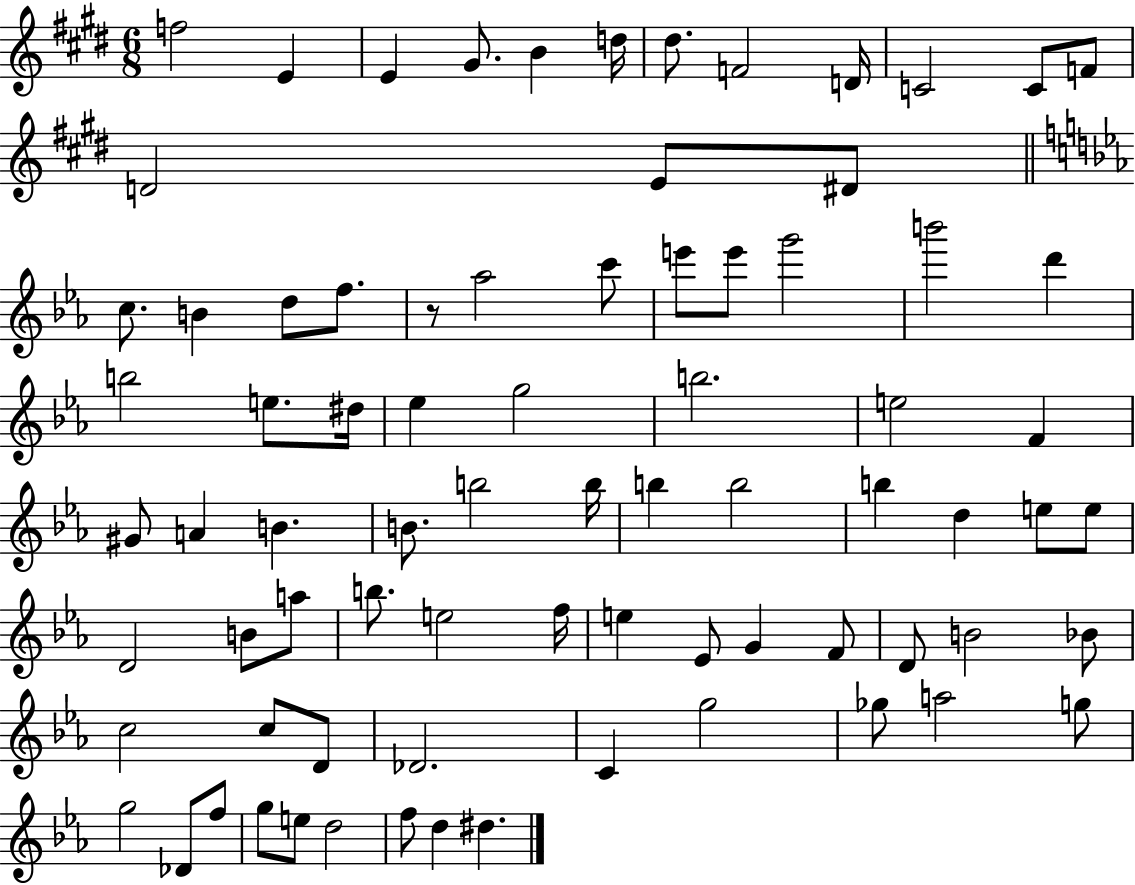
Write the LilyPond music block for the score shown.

{
  \clef treble
  \numericTimeSignature
  \time 6/8
  \key e \major
  f''2 e'4 | e'4 gis'8. b'4 d''16 | dis''8. f'2 d'16 | c'2 c'8 f'8 | \break d'2 e'8 dis'8 | \bar "||" \break \key c \minor c''8. b'4 d''8 f''8. | r8 aes''2 c'''8 | e'''8 e'''8 g'''2 | b'''2 d'''4 | \break b''2 e''8. dis''16 | ees''4 g''2 | b''2. | e''2 f'4 | \break gis'8 a'4 b'4. | b'8. b''2 b''16 | b''4 b''2 | b''4 d''4 e''8 e''8 | \break d'2 b'8 a''8 | b''8. e''2 f''16 | e''4 ees'8 g'4 f'8 | d'8 b'2 bes'8 | \break c''2 c''8 d'8 | des'2. | c'4 g''2 | ges''8 a''2 g''8 | \break g''2 des'8 f''8 | g''8 e''8 d''2 | f''8 d''4 dis''4. | \bar "|."
}